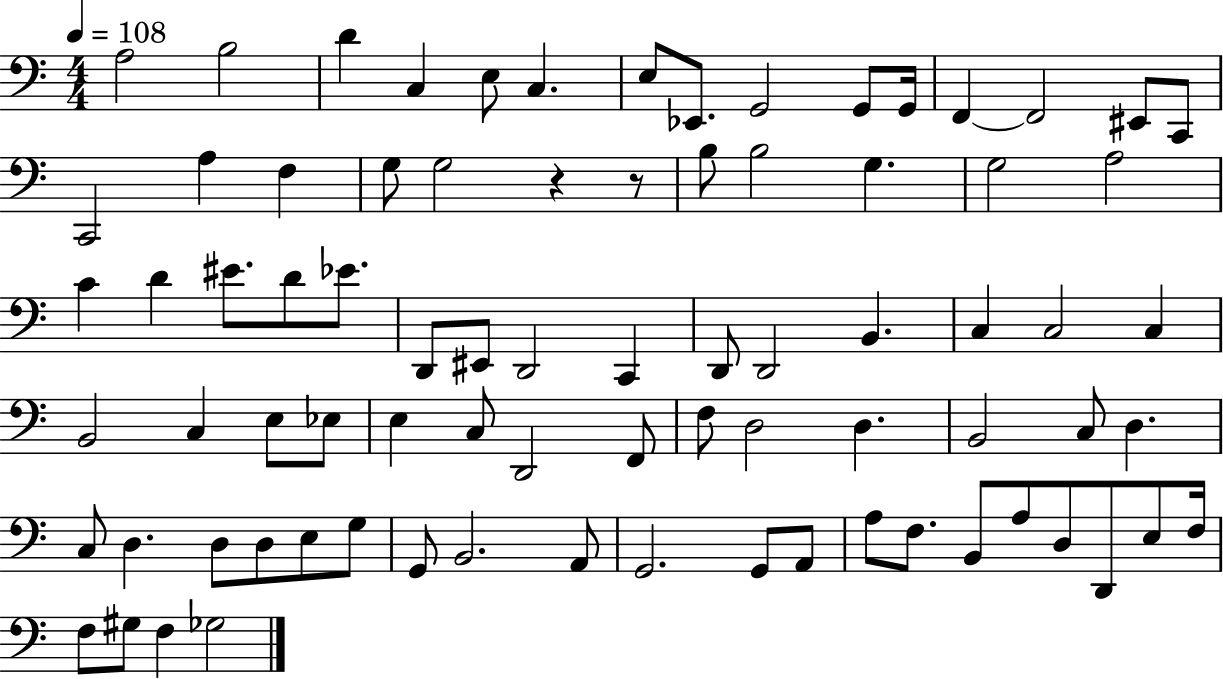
{
  \clef bass
  \numericTimeSignature
  \time 4/4
  \key c \major
  \tempo 4 = 108
  a2 b2 | d'4 c4 e8 c4. | e8 ees,8. g,2 g,8 g,16 | f,4~ f,2 eis,8 c,8 | \break c,2 a4 f4 | g8 g2 r4 r8 | b8 b2 g4. | g2 a2 | \break c'4 d'4 eis'8. d'8 ees'8. | d,8 eis,8 d,2 c,4 | d,8 d,2 b,4. | c4 c2 c4 | \break b,2 c4 e8 ees8 | e4 c8 d,2 f,8 | f8 d2 d4. | b,2 c8 d4. | \break c8 d4. d8 d8 e8 g8 | g,8 b,2. a,8 | g,2. g,8 a,8 | a8 f8. b,8 a8 d8 d,8 e8 f16 | \break f8 gis8 f4 ges2 | \bar "|."
}